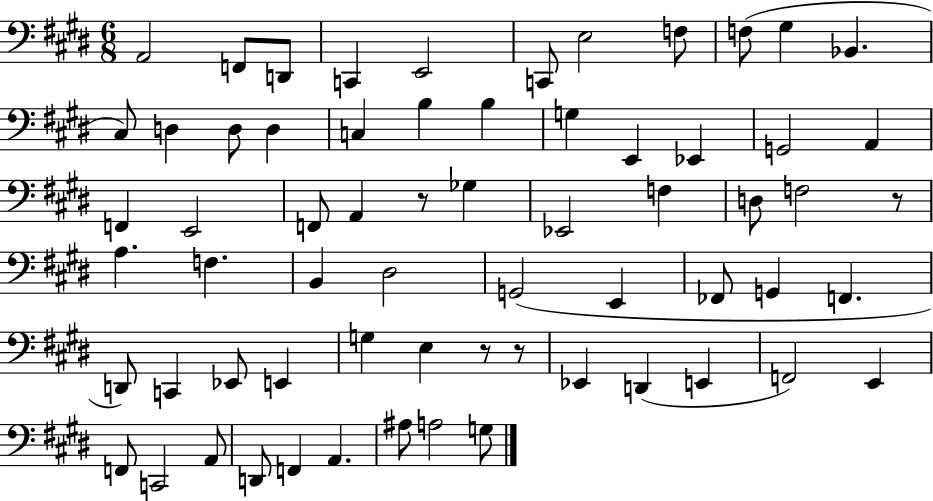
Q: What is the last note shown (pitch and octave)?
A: G3